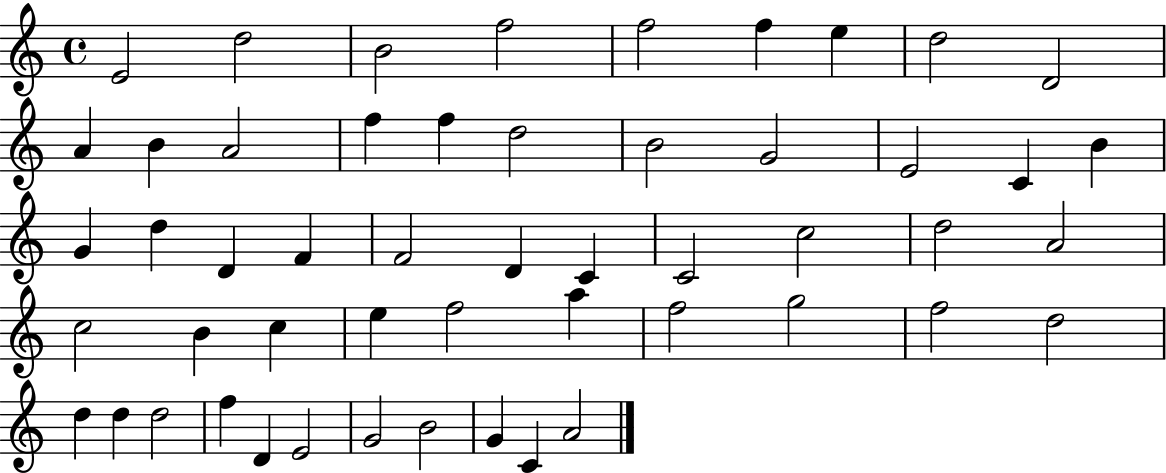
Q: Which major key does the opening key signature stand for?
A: C major